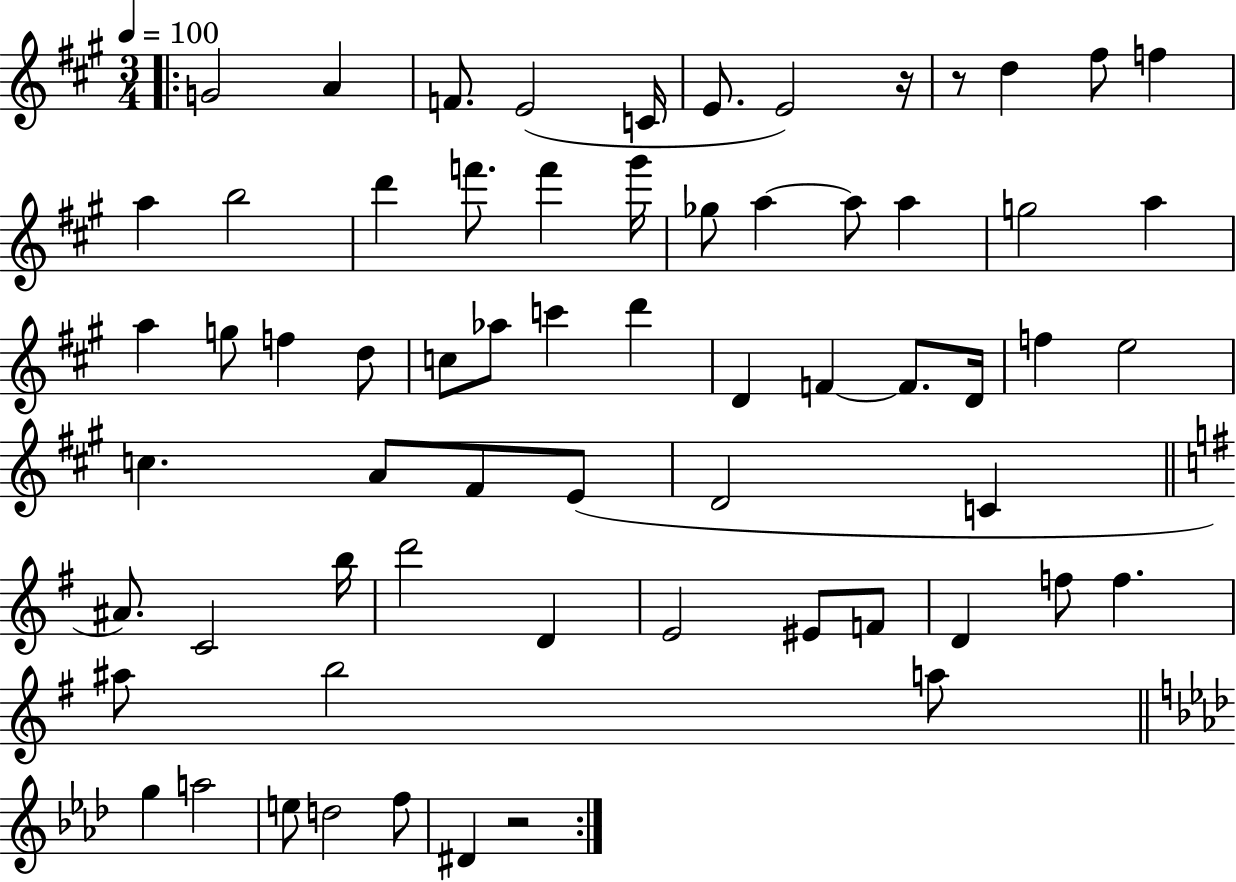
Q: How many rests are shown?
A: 3